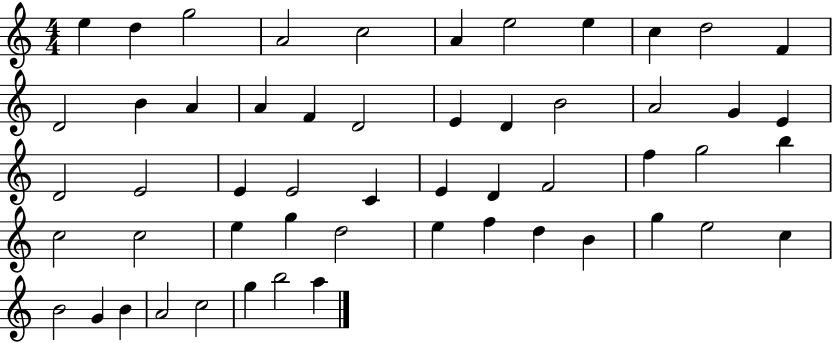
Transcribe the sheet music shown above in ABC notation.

X:1
T:
M:4/4
L:1/8
K:C
e2 d2 g4 | A4 c4 | A2 e4 e2 | c2 d4 F2 |
D4 B2 A2 | A2 F2 D4 | E2 D2 B4 | A4 G2 E2 |
D4 E4 | E2 E4 C2 | E2 D2 F4 | f2 g4 b2 |
c4 c4 | e2 g2 d4 | e2 f2 d2 B2 | g2 e4 c2 |
B4 G2 B2 | A4 c4 | g2 b4 a2 |]